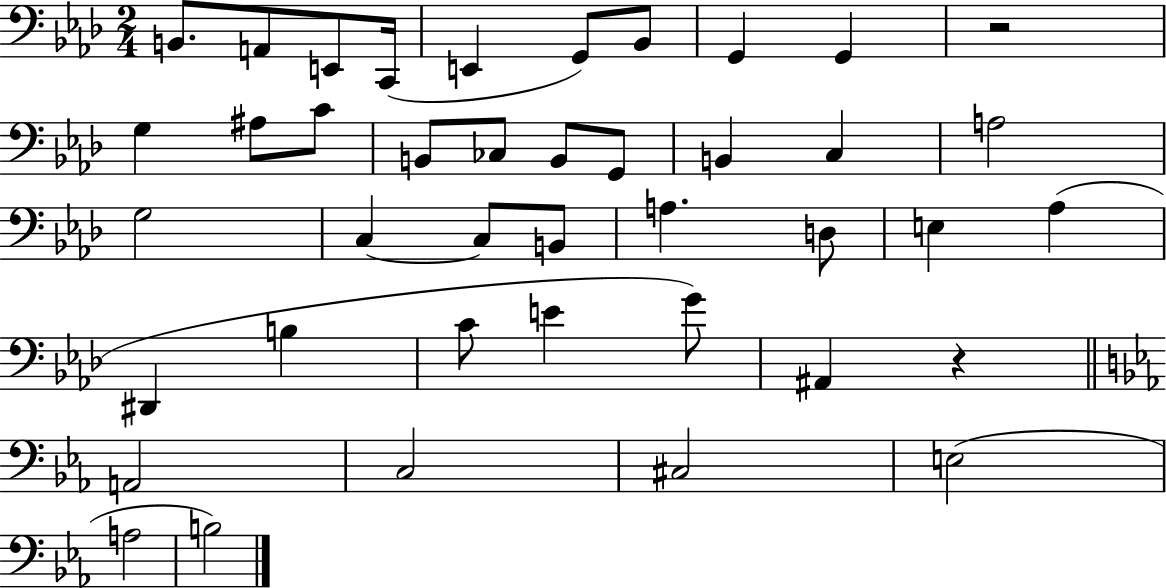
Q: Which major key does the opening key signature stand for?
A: Ab major